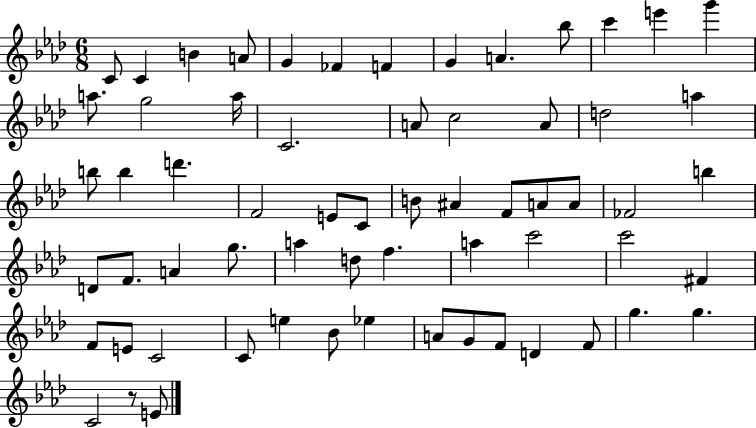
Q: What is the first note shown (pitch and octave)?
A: C4